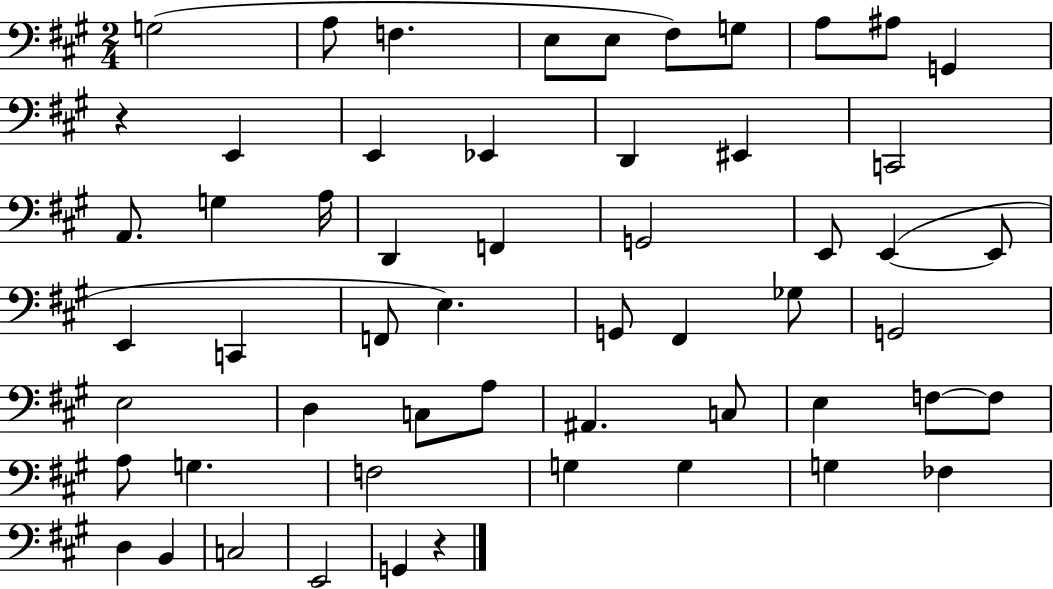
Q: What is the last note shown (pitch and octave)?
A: G2